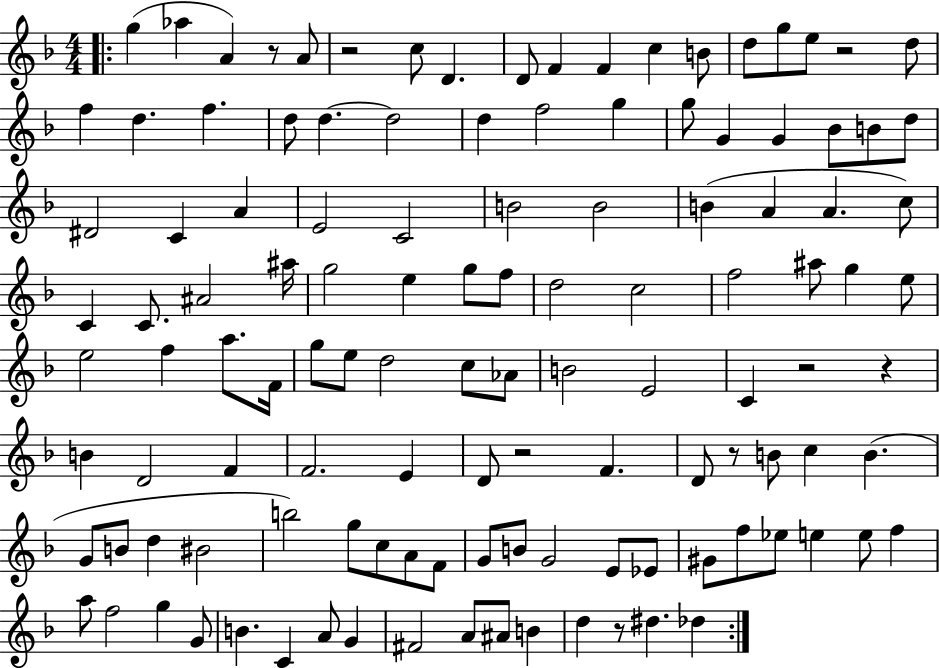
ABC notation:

X:1
T:
M:4/4
L:1/8
K:F
|: (g2 _a2 =A2) z =A | z4 c D3 | D F2 F2 c2 =B | d g e z4 d |
f2 d3 f3 | d d3- d4 | d2 f4 g2 | g G2 G2 B =B d |
^D4 C2 A2 | E4 C4 | =B4 =B4 | (=B2 A2 A3 c) |
C2 C3/2 ^A4 ^a/2 | g4 e2 g f | d4 c4 | f4 ^a g2 e |
e4 f2 a3/2 F/2 | g e d4 c _A | =B4 E4 | C2 z4 z2 |
=B2 D4 F2 | F6 E2 | D z4 F3 | D z =B c2 (=B3 |
G =B d2 ^B4 | =b4) g c A F | G =B G4 E _E | ^G f _e =e2 =e f2 |
a f4 g2 G | =B3 C2 A G2 | ^F4 A ^A =B2 | d2 z ^d3 _d2 :|